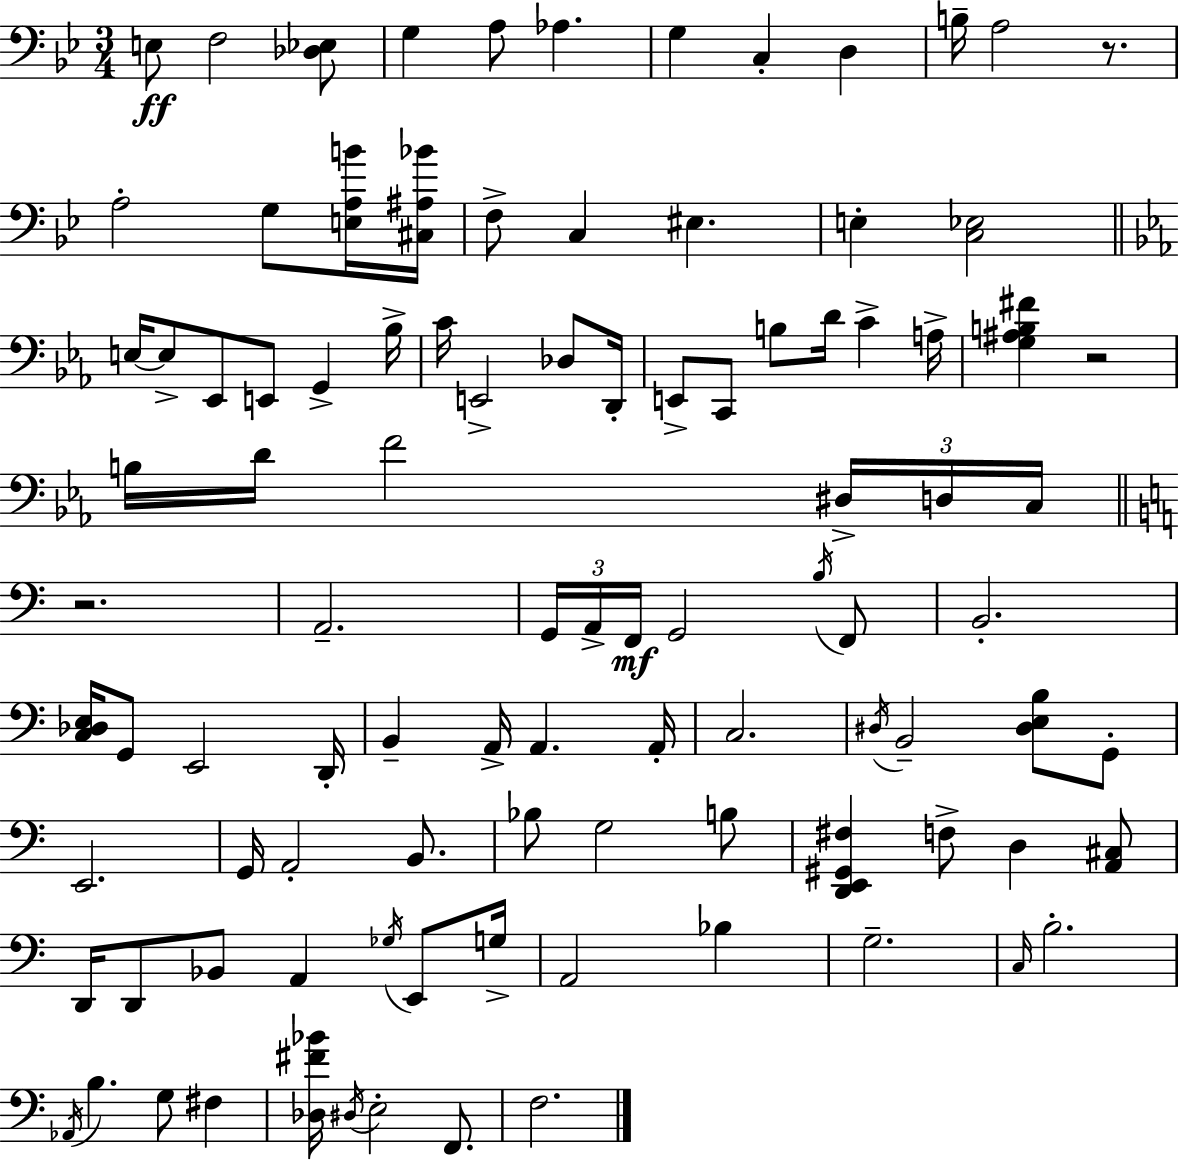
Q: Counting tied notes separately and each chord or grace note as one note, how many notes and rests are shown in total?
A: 99